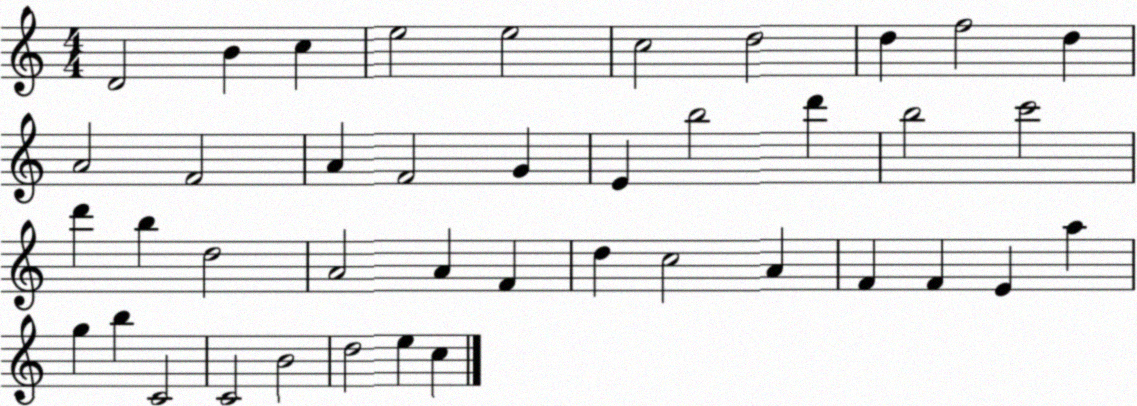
X:1
T:
M:4/4
L:1/8
K:C
D4 B2 c2 | e4 e4 | c4 d4 | d2 f4 d2 |
A4 F4 | A2 F4 G2 | E2 b4 d'2 | b4 c'4 |
d'2 b2 d4 | A4 A2 F2 | d2 c4 A2 | F2 F2 E2 a2 |
g2 b2 C4 | C4 B4 | d4 e2 c2 |]